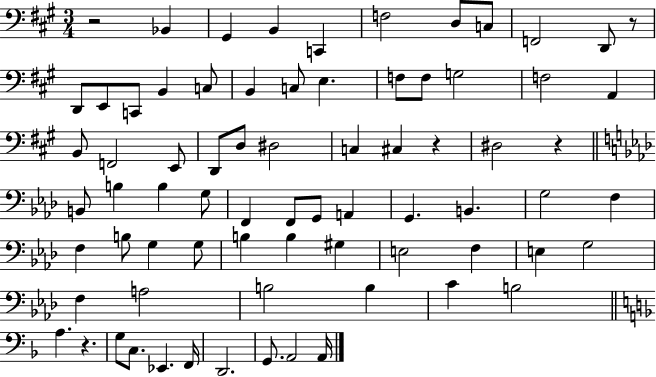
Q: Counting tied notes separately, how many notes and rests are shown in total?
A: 74